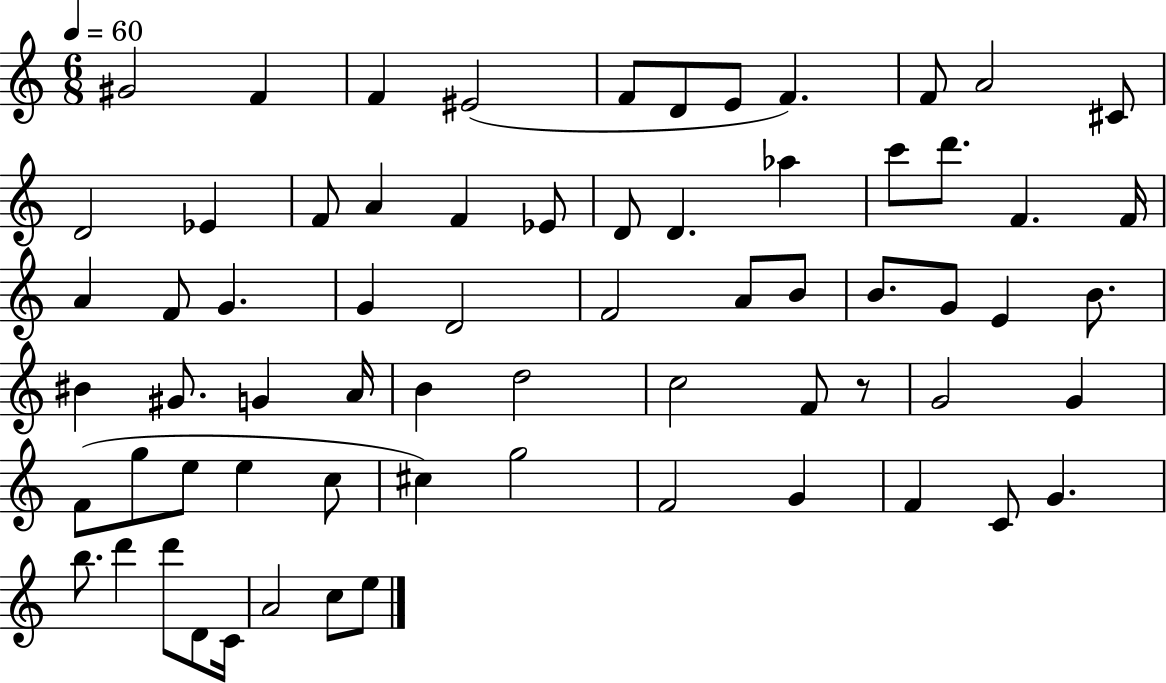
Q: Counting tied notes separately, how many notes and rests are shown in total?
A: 67